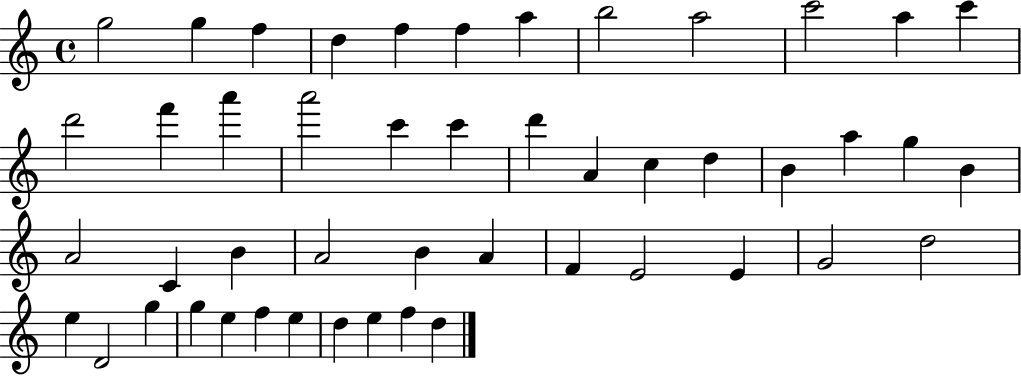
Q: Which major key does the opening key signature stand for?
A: C major